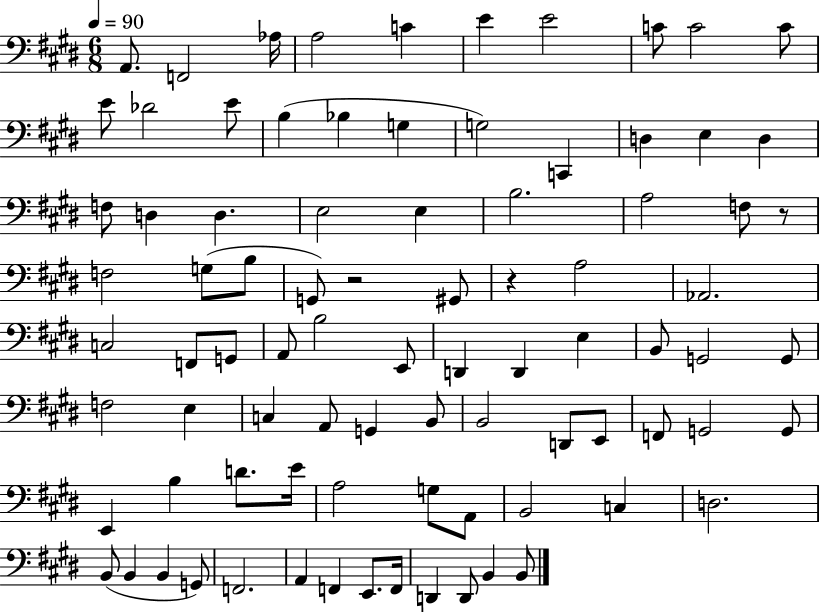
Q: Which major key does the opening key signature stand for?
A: E major